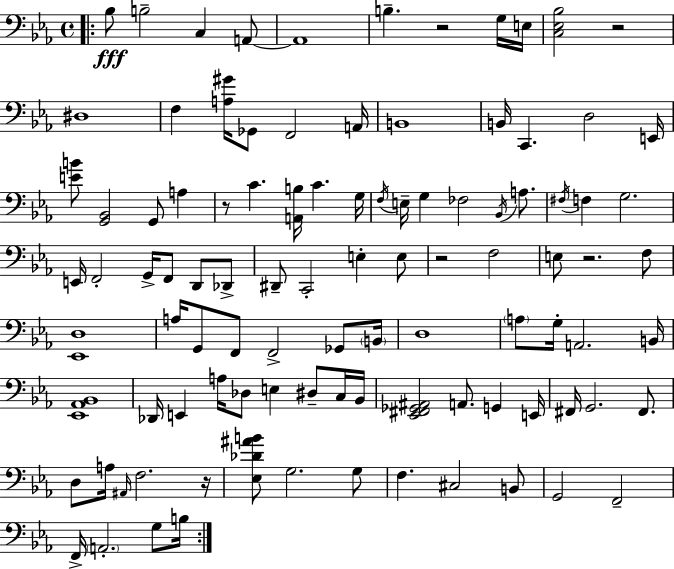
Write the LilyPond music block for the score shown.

{
  \clef bass
  \time 4/4
  \defaultTimeSignature
  \key c \minor
  \repeat volta 2 { \bar ".|:" bes8\fff b2-- c4 a,8~ | a,1 | b4.-- r2 g16 e16 | <c ees bes>2 r2 | \break dis1 | f4 <a gis'>16 ges,8 f,2 a,16 | b,1 | b,16 c,4. d2 e,16 | \break <e' b'>8 <g, bes,>2 g,8 a4 | r8 c'4. <a, b>16 c'4. g16 | \acciaccatura { f16 } e16-- g4 fes2 \acciaccatura { bes,16 } a8. | \acciaccatura { fis16 } f4 g2. | \break e,16 f,2-. g,16-> f,8 d,8 des,8-> | dis,8-- c,2-. e4-. e8 | r2 f2 | e8 r2. f8 | \break <ees, d>1 | a16 g,8 f,8 f,2-> ges,8 \parenthesize b,16 | d1 | \parenthesize a8 g16-. a,2. b,16 | \break <ees, aes, bes,>1 | des,16 e,4 a16 des8 e4 dis8-- c16 bes,16 | <ees, fis, ges, ais,>2 a,8. g,4 e,16 | fis,16 g,2. fis,8. | \break d8 a16 \grace { ais,16 } f2. r16 | <ees des' ais' b'>8 g2. g8 | f4. cis2 b,8 | g,2 f,2-- | \break f,16-> \parenthesize a,2.-. g8 b16 | }
}